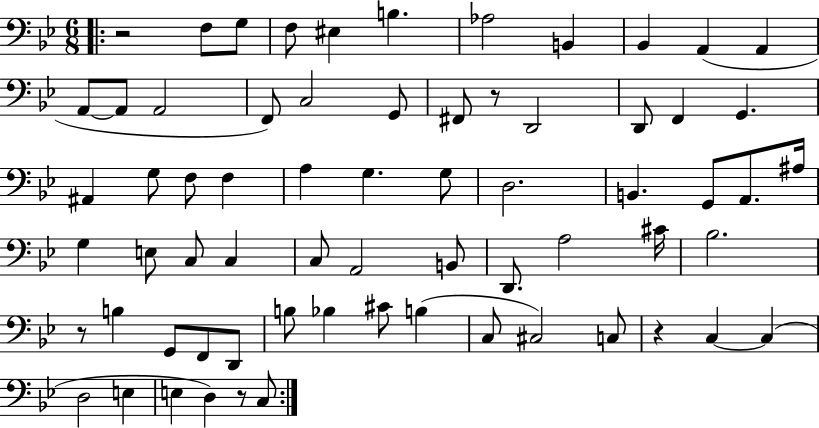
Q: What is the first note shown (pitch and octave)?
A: F3